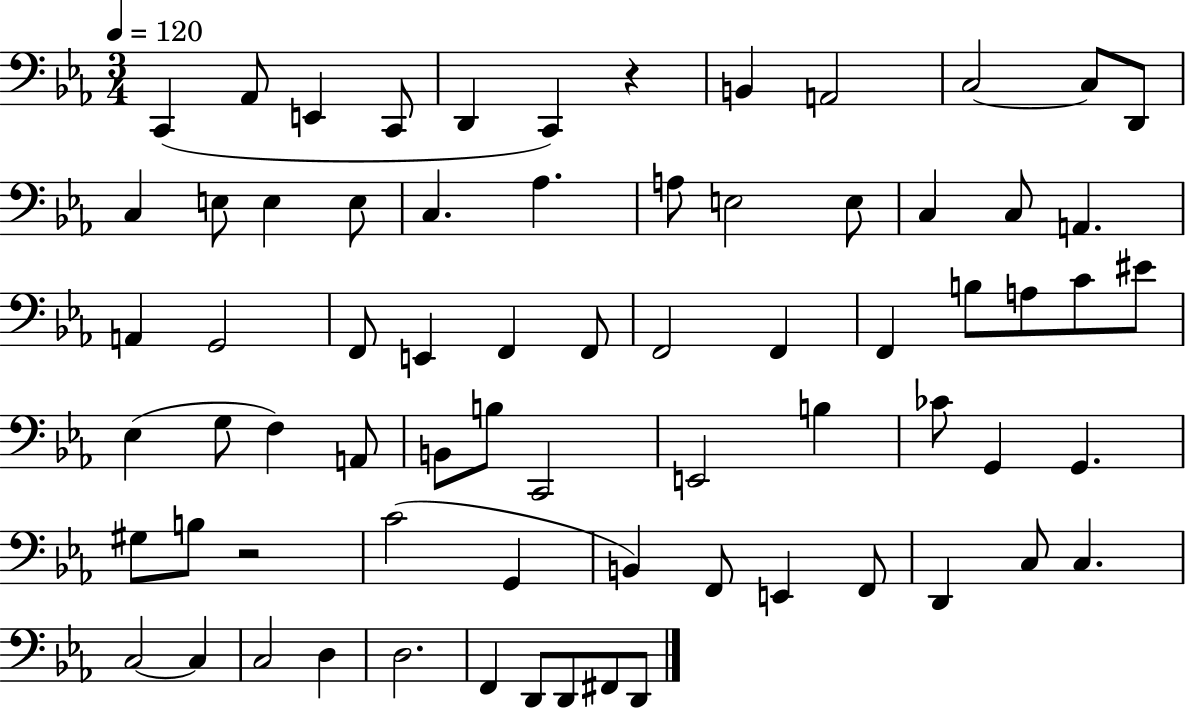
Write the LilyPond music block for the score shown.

{
  \clef bass
  \numericTimeSignature
  \time 3/4
  \key ees \major
  \tempo 4 = 120
  c,4( aes,8 e,4 c,8 | d,4 c,4) r4 | b,4 a,2 | c2~ c8 d,8 | \break c4 e8 e4 e8 | c4. aes4. | a8 e2 e8 | c4 c8 a,4. | \break a,4 g,2 | f,8 e,4 f,4 f,8 | f,2 f,4 | f,4 b8 a8 c'8 eis'8 | \break ees4( g8 f4) a,8 | b,8 b8 c,2 | e,2 b4 | ces'8 g,4 g,4. | \break gis8 b8 r2 | c'2( g,4 | b,4) f,8 e,4 f,8 | d,4 c8 c4. | \break c2~ c4 | c2 d4 | d2. | f,4 d,8 d,8 fis,8 d,8 | \break \bar "|."
}